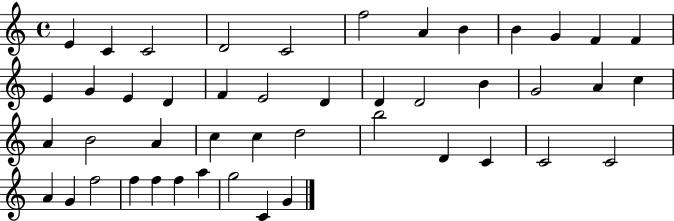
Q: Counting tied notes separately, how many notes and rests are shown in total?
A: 46